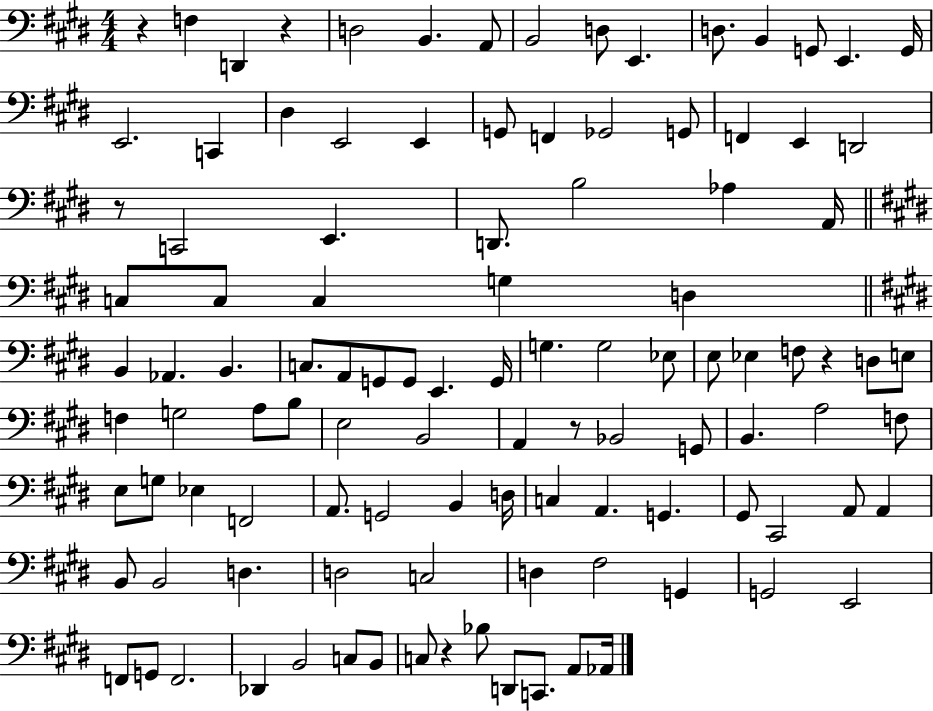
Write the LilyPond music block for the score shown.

{
  \clef bass
  \numericTimeSignature
  \time 4/4
  \key e \major
  r4 f4 d,4 r4 | d2 b,4. a,8 | b,2 d8 e,4. | d8. b,4 g,8 e,4. g,16 | \break e,2. c,4 | dis4 e,2 e,4 | g,8 f,4 ges,2 g,8 | f,4 e,4 d,2 | \break r8 c,2 e,4. | d,8. b2 aes4 a,16 | \bar "||" \break \key e \major c8 c8 c4 g4 d4 | \bar "||" \break \key e \major b,4 aes,4. b,4. | c8. a,8 g,8 g,8 e,4. g,16 | g4. g2 ees8 | e8 ees4 f8 r4 d8 e8 | \break f4 g2 a8 b8 | e2 b,2 | a,4 r8 bes,2 g,8 | b,4. a2 f8 | \break e8 g8 ees4 f,2 | a,8. g,2 b,4 d16 | c4 a,4. g,4. | gis,8 cis,2 a,8 a,4 | \break b,8 b,2 d4. | d2 c2 | d4 fis2 g,4 | g,2 e,2 | \break f,8 g,8 f,2. | des,4 b,2 c8 b,8 | c8 r4 bes8 d,8 c,8. a,8 aes,16 | \bar "|."
}